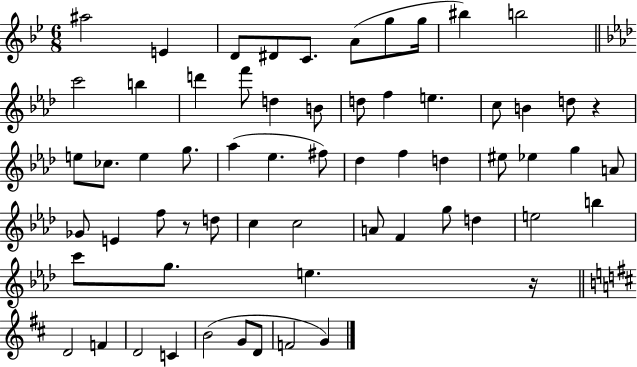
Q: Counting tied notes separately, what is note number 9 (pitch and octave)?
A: B#5